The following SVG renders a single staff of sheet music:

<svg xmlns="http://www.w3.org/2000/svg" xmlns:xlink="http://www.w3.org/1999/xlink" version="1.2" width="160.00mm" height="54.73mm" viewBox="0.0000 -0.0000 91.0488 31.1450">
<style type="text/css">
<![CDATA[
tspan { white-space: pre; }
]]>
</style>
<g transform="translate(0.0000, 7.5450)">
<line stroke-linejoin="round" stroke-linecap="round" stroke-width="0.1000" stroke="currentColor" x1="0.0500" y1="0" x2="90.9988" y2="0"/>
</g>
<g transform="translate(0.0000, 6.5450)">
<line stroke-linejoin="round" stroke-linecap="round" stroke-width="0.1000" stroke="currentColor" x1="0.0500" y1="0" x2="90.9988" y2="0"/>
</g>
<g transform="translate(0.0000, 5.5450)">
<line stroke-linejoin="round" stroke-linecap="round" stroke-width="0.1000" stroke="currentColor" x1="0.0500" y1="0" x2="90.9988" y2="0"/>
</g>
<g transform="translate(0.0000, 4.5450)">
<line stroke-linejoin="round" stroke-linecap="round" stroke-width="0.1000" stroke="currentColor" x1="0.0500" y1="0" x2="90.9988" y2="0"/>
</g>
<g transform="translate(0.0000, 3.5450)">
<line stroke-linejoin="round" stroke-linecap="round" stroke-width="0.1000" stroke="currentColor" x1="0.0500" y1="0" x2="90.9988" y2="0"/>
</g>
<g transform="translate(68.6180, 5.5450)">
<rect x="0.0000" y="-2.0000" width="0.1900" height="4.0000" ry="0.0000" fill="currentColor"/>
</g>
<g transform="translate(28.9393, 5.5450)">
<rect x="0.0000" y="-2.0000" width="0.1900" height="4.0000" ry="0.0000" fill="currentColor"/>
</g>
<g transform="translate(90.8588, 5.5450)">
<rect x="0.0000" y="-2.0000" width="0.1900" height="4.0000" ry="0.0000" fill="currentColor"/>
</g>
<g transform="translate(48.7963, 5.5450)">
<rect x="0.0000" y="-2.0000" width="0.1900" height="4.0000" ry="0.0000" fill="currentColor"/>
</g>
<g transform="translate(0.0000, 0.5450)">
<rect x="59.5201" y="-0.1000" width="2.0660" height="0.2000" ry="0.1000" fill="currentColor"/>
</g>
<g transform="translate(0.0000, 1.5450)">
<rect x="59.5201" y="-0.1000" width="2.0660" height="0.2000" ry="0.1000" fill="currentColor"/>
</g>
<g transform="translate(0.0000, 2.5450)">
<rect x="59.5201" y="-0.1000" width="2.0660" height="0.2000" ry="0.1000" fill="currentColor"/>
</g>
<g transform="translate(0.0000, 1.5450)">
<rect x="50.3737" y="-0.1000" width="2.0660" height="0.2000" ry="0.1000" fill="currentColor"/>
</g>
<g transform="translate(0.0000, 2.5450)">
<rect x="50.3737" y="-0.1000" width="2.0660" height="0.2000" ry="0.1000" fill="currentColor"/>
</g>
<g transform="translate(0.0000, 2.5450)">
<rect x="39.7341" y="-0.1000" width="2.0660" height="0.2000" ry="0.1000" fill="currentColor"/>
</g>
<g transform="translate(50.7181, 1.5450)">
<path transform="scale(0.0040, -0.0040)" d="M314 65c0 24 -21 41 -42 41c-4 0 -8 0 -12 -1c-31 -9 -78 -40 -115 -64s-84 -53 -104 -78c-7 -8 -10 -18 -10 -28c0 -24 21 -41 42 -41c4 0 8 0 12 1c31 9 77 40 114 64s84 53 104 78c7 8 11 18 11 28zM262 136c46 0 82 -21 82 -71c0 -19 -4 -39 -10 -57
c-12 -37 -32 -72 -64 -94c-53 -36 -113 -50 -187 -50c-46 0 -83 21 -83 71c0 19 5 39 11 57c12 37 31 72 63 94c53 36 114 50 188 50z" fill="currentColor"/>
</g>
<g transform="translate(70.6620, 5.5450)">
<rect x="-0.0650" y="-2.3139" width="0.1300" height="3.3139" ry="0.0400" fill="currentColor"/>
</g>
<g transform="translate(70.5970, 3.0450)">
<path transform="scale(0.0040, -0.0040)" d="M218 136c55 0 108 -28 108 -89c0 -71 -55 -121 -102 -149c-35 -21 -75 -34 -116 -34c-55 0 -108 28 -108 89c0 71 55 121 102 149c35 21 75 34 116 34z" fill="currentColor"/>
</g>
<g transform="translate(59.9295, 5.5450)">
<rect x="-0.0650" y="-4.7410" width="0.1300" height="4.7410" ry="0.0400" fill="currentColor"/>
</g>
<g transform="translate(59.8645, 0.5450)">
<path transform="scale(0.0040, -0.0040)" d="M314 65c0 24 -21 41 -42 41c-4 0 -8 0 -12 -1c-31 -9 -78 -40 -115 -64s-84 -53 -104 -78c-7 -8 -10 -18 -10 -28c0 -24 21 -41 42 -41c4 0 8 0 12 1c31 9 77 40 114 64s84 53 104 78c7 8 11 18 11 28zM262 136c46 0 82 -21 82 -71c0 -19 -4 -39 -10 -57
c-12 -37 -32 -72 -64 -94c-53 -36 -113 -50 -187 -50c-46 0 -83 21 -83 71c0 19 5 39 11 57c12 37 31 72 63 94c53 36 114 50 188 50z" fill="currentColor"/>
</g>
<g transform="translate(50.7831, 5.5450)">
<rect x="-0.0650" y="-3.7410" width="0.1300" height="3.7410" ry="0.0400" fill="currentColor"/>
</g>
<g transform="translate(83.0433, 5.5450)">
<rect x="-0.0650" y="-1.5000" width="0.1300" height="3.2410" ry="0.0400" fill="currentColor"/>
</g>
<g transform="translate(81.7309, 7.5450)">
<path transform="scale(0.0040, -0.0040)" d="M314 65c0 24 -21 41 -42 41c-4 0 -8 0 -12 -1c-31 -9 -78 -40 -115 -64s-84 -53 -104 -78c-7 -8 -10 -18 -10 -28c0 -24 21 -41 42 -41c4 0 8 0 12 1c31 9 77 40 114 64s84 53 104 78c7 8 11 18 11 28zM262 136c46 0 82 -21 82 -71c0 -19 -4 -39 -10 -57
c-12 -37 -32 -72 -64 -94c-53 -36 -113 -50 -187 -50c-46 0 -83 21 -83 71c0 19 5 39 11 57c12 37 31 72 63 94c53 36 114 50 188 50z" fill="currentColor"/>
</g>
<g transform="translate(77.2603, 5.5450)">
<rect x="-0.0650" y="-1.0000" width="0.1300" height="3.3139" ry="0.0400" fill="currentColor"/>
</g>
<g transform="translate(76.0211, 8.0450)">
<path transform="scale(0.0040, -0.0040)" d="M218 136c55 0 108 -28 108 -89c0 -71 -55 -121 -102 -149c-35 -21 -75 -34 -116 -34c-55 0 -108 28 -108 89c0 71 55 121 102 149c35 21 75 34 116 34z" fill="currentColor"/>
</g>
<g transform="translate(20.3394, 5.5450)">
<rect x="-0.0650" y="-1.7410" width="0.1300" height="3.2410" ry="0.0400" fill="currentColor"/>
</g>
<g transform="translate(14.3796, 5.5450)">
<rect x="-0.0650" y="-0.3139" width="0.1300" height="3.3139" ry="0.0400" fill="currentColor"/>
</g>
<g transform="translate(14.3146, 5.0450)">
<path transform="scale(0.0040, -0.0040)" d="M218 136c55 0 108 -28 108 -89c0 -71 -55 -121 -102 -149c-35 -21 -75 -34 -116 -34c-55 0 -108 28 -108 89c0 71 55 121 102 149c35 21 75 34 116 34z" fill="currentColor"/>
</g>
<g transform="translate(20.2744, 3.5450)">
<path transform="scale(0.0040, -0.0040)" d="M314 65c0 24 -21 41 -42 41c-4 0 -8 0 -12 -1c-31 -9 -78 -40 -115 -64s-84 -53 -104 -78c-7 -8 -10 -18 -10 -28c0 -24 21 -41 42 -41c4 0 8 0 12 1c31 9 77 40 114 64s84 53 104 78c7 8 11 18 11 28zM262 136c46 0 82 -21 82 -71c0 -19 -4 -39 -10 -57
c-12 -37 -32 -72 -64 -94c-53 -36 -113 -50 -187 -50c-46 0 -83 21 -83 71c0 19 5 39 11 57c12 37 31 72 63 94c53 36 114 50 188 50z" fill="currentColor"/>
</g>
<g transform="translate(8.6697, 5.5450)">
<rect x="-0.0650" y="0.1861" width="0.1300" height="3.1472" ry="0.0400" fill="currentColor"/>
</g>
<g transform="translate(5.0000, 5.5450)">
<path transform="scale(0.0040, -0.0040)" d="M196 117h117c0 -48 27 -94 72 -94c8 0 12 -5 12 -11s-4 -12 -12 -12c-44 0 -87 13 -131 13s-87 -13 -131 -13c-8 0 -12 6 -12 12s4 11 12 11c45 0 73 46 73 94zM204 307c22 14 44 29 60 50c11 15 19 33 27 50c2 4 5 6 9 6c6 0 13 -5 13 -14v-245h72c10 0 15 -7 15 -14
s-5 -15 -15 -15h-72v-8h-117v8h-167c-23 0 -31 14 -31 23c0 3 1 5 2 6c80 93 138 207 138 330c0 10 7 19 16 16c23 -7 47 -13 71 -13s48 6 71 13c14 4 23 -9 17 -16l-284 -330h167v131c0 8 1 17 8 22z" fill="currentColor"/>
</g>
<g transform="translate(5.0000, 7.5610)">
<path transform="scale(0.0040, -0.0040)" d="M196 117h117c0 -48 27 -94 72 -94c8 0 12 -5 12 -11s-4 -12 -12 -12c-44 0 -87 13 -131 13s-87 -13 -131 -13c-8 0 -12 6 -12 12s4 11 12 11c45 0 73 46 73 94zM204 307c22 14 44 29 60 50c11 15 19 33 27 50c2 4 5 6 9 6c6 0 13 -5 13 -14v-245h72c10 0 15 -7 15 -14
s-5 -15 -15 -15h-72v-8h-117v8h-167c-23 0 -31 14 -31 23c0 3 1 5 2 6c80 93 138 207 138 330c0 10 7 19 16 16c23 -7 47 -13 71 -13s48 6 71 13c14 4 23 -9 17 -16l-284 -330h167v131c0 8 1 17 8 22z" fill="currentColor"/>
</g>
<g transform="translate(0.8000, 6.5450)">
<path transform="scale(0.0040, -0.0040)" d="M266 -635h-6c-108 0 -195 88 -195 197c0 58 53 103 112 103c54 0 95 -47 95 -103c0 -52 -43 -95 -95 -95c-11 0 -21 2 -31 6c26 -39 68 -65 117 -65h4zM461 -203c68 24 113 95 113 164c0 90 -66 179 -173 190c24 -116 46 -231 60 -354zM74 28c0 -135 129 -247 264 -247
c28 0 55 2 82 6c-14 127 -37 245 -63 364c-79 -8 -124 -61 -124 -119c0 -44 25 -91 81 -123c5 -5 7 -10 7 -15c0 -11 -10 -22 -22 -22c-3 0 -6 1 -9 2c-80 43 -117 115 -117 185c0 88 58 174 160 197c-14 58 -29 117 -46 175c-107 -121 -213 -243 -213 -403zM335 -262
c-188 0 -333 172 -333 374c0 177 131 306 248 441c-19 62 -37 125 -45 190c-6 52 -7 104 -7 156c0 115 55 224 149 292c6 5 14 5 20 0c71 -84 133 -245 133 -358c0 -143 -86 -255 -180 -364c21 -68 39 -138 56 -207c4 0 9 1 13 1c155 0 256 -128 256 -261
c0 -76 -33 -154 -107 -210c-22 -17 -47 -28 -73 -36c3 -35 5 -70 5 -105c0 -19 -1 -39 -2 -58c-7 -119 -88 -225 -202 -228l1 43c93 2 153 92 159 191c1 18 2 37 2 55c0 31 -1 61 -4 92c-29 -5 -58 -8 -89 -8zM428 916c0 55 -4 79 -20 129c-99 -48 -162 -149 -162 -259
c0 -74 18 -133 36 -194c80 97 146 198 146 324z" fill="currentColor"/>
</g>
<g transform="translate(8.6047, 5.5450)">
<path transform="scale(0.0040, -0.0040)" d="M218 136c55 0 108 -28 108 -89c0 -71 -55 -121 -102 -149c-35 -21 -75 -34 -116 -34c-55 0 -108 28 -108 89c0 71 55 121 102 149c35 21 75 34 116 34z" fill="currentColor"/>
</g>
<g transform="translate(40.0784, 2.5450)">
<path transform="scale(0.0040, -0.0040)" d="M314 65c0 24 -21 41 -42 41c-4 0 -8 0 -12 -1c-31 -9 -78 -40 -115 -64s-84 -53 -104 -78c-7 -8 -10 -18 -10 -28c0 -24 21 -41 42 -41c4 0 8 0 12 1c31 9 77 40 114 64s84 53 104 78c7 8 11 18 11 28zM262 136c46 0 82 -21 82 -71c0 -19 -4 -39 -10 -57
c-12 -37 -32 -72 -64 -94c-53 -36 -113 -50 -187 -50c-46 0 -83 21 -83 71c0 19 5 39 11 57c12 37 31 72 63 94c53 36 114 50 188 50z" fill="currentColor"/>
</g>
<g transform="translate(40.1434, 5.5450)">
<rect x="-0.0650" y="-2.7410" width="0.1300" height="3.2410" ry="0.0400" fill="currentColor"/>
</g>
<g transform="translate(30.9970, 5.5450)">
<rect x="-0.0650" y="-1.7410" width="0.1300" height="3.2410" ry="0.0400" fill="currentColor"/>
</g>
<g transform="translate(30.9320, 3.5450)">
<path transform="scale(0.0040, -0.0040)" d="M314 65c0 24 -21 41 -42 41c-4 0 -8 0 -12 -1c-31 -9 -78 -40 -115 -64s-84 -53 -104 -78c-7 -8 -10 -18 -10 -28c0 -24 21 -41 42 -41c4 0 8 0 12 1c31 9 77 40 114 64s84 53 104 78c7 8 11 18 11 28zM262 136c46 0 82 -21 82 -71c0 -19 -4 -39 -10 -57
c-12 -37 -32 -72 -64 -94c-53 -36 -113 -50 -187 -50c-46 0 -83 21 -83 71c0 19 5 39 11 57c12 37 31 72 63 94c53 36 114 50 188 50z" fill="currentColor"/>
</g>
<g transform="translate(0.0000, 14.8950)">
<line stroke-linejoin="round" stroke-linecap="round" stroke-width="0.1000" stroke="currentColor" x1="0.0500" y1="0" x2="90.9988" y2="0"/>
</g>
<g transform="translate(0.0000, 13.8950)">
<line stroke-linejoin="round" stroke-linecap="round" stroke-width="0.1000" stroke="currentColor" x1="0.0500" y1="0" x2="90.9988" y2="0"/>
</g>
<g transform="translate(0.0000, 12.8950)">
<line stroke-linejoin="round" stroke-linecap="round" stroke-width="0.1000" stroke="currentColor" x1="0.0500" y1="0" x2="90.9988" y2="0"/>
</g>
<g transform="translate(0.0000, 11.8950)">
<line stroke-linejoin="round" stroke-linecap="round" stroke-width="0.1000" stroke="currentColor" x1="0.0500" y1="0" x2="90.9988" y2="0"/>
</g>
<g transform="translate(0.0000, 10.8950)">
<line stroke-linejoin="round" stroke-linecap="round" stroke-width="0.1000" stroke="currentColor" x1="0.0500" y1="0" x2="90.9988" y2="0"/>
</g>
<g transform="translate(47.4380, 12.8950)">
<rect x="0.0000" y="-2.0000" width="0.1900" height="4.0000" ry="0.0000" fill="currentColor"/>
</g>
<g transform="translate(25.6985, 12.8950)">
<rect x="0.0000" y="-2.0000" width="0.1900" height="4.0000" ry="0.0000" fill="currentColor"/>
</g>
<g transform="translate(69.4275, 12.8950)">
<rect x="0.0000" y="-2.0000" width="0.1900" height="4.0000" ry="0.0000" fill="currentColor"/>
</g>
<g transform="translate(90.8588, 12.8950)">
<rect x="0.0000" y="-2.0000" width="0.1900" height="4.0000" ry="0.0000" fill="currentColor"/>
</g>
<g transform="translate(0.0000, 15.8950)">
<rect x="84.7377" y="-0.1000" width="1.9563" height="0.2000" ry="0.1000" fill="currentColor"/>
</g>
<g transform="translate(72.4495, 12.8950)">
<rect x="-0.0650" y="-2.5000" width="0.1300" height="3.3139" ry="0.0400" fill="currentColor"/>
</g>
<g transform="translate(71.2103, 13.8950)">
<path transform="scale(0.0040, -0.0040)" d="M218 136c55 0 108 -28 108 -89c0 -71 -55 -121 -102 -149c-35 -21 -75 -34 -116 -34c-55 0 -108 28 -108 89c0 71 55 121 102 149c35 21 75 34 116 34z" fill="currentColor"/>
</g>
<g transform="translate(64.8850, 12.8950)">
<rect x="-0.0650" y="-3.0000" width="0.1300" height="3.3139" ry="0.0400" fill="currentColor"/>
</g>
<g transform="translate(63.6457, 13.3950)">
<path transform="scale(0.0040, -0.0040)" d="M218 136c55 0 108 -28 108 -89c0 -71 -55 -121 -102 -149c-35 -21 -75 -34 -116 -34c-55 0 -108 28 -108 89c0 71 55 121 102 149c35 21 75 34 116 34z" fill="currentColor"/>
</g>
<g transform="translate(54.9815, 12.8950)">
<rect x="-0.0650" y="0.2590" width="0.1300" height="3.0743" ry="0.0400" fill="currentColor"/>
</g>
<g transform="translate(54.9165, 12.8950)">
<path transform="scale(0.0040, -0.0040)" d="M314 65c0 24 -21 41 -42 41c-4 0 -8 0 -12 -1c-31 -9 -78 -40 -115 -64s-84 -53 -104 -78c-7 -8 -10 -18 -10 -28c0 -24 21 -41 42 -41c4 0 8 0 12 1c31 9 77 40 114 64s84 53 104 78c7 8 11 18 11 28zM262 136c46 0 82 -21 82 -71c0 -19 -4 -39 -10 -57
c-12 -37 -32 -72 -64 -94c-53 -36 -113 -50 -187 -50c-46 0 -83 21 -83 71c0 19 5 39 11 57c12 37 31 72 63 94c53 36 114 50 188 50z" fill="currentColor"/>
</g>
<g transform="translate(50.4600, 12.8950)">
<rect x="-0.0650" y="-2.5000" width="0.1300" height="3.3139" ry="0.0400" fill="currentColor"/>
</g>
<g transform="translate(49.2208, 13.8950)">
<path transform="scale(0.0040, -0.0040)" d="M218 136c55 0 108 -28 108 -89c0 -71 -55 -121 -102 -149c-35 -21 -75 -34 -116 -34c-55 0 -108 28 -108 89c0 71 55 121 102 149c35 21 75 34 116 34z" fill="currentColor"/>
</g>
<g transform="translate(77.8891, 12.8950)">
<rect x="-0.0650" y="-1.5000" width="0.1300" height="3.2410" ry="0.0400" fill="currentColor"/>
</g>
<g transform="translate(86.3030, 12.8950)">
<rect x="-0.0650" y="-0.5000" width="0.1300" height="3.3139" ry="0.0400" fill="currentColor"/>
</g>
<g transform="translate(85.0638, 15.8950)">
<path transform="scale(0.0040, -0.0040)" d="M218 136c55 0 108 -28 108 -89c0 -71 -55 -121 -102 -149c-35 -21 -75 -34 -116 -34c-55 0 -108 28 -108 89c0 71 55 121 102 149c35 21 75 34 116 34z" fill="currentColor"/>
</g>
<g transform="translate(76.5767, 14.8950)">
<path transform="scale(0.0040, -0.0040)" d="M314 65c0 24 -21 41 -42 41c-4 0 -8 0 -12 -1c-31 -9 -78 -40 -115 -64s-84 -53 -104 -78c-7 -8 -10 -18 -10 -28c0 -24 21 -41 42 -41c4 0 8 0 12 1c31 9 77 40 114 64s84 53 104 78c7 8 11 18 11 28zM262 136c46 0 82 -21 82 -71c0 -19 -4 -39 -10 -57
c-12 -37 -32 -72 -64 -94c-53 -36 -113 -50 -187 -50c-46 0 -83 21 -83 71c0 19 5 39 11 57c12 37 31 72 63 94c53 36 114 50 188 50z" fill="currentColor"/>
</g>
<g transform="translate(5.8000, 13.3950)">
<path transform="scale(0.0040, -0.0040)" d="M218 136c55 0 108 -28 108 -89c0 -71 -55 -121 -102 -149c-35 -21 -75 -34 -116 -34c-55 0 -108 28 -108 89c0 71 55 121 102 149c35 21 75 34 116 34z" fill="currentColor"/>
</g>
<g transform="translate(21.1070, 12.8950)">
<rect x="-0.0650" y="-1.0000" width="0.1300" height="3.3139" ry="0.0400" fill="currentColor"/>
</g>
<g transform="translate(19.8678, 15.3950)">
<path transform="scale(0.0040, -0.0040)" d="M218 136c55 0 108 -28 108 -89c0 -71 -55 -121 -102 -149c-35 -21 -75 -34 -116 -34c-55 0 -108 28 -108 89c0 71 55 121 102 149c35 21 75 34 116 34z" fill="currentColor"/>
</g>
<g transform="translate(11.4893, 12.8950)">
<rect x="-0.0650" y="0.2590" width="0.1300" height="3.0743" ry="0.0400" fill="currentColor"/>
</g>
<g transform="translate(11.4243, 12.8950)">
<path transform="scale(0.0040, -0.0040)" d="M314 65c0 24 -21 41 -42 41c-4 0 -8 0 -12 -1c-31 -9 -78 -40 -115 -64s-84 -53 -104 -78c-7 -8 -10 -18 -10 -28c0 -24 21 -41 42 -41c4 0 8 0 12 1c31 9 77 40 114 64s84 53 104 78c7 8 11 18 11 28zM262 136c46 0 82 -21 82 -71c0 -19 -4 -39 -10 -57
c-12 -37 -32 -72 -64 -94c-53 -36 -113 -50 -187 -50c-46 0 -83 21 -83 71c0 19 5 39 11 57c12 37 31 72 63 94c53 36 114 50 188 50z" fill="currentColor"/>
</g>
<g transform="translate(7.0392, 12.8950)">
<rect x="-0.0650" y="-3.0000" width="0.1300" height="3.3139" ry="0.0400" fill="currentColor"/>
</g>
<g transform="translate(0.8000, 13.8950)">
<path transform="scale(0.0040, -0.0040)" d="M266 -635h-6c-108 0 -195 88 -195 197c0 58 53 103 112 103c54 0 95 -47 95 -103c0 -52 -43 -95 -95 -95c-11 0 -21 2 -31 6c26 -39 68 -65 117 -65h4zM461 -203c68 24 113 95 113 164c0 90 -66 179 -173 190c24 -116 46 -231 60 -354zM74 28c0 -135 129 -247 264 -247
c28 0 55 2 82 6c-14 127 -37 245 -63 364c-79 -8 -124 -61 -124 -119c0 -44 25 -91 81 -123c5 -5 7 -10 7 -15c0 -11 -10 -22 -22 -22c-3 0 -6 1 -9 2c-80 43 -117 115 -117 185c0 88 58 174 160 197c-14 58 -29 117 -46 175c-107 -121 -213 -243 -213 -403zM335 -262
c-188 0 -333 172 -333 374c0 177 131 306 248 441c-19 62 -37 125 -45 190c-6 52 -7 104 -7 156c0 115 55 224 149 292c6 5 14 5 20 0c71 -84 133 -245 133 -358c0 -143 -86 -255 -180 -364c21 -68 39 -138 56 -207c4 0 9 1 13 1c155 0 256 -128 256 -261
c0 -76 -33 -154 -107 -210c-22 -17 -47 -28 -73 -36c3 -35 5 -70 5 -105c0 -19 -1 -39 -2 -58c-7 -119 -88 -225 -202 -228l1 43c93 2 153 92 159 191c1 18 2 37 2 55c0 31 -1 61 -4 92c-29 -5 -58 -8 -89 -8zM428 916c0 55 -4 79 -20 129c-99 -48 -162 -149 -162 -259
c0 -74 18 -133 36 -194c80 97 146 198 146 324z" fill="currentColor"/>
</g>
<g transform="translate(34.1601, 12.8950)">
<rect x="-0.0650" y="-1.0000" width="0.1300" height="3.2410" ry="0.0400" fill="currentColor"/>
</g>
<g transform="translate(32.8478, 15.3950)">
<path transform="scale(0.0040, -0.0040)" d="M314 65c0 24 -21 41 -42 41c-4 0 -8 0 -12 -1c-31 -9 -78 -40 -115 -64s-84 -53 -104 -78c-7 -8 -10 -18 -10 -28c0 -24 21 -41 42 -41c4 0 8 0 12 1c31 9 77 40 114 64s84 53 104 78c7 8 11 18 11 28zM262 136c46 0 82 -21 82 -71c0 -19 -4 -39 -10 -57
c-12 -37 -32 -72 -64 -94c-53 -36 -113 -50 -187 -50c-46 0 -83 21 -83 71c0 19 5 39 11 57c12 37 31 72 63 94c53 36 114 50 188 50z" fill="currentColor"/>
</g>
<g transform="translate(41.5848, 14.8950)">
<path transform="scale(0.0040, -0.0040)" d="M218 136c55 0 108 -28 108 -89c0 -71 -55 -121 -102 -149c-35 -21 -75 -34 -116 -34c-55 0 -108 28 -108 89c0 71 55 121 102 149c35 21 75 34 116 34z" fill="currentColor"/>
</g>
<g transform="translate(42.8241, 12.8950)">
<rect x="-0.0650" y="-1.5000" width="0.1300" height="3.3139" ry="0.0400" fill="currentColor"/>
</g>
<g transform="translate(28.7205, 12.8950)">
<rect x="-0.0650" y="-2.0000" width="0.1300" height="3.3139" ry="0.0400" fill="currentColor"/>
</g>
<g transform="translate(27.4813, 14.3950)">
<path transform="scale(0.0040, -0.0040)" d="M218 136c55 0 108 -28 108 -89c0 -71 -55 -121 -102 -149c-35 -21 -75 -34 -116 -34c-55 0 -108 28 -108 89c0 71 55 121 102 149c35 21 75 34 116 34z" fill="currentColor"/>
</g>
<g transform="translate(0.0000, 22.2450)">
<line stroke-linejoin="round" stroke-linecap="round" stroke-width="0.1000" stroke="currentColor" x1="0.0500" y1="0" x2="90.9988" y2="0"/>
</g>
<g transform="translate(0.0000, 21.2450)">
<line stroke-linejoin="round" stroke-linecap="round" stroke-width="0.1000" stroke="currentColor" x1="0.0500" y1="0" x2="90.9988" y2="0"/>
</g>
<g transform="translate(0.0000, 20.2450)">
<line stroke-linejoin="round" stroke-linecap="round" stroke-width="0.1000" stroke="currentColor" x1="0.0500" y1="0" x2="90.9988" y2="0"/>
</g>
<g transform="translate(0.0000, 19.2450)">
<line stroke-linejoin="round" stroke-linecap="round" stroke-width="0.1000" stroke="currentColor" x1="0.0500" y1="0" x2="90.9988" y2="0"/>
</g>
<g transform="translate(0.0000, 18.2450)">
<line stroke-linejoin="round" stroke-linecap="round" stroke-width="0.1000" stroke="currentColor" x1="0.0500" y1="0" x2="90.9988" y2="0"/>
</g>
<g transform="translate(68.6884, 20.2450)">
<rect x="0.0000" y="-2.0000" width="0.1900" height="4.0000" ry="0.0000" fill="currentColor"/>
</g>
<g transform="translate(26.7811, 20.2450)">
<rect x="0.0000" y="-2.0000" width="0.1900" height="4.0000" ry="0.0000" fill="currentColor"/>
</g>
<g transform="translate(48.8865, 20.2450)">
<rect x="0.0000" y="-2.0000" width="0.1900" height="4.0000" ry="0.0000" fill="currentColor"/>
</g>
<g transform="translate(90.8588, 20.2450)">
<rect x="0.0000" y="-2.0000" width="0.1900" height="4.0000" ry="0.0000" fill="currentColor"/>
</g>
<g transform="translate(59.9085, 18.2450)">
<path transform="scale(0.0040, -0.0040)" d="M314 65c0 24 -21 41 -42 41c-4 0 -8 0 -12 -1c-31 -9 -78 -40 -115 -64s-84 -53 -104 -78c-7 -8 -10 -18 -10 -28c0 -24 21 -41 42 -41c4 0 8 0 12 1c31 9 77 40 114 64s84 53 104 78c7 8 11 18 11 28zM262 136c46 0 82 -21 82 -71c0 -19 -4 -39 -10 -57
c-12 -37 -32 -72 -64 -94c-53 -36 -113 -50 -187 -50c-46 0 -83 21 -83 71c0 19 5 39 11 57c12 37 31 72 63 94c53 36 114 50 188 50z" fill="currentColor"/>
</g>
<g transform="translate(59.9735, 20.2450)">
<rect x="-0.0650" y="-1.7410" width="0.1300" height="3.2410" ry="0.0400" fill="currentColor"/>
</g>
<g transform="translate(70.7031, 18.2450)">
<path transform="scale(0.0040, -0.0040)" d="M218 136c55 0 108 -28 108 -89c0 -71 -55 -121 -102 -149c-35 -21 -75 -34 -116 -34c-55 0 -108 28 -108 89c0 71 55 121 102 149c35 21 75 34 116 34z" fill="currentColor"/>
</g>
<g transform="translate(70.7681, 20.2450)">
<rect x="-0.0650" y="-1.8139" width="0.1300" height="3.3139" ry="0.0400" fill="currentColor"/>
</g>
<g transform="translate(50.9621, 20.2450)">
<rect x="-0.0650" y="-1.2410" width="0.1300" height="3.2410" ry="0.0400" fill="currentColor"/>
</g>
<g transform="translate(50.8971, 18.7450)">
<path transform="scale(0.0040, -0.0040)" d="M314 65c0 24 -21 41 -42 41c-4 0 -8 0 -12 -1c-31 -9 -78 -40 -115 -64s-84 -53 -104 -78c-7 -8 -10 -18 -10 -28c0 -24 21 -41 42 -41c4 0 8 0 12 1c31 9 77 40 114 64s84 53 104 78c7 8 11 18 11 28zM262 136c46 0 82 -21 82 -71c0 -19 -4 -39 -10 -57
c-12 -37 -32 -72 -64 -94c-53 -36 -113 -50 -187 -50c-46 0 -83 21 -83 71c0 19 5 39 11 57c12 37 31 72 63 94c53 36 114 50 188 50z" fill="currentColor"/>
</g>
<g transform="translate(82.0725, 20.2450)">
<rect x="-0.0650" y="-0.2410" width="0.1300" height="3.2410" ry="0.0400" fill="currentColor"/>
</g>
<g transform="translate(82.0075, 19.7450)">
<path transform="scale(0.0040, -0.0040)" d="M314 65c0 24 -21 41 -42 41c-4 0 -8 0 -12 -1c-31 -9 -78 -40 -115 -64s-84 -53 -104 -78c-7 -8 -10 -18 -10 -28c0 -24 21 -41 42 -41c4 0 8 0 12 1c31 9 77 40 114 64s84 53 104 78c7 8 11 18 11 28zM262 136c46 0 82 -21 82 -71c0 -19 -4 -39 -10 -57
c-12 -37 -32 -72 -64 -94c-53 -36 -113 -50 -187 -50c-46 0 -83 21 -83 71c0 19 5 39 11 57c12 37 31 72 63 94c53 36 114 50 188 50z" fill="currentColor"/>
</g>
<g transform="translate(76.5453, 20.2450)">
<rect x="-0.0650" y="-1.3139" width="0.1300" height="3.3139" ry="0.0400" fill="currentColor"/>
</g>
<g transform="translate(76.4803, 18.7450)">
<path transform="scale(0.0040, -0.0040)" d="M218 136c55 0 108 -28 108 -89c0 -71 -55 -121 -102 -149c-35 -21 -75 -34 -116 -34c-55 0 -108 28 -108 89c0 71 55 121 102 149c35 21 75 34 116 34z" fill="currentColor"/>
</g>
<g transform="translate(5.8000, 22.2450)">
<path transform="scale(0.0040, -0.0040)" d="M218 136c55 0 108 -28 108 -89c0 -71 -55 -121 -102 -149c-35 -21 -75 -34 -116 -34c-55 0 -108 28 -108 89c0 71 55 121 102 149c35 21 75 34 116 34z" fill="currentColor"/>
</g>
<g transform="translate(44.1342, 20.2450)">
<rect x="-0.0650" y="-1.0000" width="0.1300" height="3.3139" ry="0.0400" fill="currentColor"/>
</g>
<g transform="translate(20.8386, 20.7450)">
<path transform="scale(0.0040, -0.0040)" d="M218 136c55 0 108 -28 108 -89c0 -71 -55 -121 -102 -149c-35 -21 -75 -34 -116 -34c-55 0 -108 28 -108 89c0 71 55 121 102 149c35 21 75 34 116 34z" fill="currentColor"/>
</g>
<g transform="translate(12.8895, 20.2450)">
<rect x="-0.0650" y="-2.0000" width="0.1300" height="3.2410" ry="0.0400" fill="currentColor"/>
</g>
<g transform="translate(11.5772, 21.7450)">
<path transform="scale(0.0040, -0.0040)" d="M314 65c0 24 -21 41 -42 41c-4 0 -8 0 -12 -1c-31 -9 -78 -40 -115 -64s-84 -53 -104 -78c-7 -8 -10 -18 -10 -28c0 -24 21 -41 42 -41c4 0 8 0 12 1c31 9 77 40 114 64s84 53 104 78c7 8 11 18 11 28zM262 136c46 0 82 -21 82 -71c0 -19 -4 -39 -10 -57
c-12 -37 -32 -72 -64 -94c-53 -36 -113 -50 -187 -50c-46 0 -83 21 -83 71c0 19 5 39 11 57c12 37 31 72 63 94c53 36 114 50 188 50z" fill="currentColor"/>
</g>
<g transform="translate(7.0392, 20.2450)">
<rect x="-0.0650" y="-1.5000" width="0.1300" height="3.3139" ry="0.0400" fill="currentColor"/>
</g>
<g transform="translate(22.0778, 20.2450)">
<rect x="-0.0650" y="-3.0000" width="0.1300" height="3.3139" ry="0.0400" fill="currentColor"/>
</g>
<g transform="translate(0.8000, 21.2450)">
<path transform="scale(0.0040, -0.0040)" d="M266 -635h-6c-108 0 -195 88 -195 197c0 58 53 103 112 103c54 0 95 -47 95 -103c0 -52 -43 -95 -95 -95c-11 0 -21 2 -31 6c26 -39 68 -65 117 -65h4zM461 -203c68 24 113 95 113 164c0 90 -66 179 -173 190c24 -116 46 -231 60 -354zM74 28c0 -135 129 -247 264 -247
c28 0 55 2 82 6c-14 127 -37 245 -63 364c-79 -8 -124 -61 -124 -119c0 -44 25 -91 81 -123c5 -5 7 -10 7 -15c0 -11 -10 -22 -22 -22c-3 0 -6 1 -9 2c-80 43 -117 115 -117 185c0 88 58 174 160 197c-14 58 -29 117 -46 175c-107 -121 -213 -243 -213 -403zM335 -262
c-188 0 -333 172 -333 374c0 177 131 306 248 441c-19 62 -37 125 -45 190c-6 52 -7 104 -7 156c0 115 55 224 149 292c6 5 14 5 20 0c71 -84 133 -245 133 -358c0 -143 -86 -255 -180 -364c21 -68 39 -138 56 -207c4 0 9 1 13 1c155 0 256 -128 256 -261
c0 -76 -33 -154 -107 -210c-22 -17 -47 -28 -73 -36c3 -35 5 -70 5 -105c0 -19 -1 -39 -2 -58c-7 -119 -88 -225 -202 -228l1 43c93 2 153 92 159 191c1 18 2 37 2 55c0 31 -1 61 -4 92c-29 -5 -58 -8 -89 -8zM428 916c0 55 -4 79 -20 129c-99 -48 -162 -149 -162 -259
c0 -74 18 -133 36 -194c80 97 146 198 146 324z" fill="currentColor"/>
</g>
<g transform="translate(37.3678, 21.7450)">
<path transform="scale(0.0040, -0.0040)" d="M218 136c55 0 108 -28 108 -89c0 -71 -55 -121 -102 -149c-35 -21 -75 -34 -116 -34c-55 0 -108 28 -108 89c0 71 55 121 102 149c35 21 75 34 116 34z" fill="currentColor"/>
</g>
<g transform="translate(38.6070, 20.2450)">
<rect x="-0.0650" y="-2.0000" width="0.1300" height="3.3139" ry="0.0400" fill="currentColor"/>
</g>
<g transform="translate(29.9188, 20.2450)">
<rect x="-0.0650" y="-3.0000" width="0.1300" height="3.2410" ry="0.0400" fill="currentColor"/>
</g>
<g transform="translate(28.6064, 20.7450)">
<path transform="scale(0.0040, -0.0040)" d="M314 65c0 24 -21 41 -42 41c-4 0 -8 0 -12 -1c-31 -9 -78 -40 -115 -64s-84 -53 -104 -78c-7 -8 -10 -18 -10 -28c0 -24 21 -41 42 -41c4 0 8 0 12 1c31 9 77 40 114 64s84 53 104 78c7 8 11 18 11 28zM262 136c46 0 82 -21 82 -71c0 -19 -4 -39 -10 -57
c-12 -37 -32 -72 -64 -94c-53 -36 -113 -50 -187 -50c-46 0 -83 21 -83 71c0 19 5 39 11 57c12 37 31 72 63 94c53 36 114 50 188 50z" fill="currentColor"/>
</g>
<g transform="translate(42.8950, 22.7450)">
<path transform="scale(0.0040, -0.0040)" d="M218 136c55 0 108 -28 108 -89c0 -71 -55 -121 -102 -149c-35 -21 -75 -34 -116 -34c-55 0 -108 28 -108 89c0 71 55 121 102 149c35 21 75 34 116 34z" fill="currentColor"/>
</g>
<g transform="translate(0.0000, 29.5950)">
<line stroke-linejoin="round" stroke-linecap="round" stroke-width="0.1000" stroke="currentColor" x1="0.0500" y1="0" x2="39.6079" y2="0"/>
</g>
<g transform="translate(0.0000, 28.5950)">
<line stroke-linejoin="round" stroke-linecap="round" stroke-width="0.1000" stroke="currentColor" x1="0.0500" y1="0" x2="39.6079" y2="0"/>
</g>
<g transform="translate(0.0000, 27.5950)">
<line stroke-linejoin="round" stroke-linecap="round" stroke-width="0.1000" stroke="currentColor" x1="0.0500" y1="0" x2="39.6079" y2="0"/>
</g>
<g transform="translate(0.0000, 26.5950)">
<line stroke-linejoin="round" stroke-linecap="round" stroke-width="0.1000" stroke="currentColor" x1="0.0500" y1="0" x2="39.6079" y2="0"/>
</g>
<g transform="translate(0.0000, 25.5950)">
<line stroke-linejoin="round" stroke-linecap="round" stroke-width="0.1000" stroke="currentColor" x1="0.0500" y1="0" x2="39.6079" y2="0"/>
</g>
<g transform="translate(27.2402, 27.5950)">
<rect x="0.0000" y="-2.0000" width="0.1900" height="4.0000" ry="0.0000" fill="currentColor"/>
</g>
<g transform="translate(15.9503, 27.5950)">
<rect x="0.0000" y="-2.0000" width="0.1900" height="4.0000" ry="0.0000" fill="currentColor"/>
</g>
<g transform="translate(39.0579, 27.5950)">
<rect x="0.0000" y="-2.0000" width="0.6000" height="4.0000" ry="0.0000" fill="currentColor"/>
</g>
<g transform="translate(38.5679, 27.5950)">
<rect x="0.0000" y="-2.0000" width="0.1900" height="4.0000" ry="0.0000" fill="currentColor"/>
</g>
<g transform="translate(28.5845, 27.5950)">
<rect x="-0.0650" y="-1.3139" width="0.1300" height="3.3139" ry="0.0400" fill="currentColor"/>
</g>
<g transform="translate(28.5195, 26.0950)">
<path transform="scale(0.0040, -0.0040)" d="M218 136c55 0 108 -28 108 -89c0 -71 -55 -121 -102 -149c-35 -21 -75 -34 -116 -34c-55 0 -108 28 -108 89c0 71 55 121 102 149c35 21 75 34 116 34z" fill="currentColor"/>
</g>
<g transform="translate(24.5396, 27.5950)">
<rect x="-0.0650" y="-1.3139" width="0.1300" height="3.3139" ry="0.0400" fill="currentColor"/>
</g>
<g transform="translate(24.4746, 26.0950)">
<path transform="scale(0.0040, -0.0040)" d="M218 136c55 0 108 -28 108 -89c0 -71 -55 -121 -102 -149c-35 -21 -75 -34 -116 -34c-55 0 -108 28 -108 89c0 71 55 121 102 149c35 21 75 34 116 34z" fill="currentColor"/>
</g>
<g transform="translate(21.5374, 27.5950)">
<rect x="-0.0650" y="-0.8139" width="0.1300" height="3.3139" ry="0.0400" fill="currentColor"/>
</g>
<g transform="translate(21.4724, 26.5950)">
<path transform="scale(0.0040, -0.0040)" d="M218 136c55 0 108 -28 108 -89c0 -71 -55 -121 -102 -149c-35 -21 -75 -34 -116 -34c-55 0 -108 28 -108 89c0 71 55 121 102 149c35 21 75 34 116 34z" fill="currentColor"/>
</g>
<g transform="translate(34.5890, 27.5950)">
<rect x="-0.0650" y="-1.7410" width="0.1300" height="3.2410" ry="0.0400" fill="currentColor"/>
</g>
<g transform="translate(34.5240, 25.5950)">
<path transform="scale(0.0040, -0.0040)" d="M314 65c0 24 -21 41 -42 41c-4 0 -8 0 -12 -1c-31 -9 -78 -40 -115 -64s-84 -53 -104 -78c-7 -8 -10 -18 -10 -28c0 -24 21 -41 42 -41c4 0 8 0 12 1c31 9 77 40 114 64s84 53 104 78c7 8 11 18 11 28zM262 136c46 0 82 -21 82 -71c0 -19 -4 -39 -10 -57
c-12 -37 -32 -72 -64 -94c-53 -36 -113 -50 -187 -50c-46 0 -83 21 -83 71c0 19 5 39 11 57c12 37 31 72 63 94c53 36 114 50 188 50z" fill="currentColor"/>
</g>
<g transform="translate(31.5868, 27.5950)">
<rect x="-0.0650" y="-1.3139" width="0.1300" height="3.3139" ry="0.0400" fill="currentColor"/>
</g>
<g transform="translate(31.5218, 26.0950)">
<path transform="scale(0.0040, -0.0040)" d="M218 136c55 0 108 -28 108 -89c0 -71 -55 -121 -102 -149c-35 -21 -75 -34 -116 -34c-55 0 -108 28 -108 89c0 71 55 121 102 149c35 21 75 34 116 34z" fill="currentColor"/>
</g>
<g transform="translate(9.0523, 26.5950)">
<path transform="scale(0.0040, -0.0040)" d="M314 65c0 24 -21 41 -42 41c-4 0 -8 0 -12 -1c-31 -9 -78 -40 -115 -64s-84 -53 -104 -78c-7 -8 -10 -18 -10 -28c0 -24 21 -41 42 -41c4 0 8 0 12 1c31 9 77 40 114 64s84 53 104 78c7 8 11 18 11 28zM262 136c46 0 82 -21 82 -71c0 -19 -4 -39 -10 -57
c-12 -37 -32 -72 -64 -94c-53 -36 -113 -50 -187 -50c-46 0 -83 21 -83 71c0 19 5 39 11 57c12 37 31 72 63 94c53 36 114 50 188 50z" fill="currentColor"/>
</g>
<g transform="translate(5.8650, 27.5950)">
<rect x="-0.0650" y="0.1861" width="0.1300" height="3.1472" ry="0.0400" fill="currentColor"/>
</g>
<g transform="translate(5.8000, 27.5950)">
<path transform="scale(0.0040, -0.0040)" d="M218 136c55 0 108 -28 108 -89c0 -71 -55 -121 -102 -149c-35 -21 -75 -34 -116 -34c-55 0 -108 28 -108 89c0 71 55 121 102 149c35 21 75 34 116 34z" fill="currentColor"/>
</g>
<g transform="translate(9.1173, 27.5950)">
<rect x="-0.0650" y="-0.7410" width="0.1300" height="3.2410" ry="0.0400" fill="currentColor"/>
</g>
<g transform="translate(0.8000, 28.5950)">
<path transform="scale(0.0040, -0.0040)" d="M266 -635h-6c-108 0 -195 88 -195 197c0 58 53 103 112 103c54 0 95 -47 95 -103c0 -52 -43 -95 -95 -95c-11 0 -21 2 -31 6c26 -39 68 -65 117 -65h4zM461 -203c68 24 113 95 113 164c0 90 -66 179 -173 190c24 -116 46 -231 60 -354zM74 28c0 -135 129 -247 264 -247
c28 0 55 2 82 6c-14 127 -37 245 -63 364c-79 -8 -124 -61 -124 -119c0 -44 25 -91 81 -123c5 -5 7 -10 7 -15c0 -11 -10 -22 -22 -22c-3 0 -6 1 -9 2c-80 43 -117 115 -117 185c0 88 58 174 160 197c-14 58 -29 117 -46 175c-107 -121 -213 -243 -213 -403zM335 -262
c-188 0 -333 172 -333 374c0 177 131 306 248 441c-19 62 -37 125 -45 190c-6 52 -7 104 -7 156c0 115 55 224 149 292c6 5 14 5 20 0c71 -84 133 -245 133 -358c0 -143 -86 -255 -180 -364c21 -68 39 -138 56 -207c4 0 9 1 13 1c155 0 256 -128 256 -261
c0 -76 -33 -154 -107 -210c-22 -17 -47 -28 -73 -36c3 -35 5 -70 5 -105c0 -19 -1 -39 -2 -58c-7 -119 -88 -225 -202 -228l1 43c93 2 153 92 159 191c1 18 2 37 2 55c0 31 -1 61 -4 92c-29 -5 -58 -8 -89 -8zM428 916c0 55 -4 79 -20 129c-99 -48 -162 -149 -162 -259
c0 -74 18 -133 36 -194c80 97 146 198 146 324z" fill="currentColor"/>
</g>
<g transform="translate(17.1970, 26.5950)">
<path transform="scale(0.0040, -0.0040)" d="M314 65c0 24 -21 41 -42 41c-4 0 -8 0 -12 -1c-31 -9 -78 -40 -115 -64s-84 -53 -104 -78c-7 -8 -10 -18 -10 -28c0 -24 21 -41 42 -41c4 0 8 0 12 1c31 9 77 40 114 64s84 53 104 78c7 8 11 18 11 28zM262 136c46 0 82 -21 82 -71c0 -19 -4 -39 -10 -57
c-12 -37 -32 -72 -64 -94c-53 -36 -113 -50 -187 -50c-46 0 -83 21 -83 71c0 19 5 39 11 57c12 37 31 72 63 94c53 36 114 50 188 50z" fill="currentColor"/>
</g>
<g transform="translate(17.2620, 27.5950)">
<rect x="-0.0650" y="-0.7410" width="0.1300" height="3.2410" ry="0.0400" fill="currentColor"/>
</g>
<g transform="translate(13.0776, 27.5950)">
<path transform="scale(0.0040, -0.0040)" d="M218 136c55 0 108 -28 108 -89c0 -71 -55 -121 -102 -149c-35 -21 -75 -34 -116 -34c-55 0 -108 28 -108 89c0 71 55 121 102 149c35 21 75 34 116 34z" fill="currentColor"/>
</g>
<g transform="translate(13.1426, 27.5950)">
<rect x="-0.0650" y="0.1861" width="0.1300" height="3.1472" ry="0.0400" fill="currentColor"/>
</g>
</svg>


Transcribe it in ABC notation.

X:1
T:
M:4/4
L:1/8
K:C
B2 c2 f4 | f4 a4 | c'4 e'4 | g2 D2 E4 |
A2 B4 D2 | F2 D4 E2 | G2 B4 A2 | G2 E4 C2 |
E2 F4 A2 | A4 F2 D2 | e4 f4 | f2 e2 c4 |
B2 d4 B2 | d4 d2 e2 | e2 e2 f4 |]